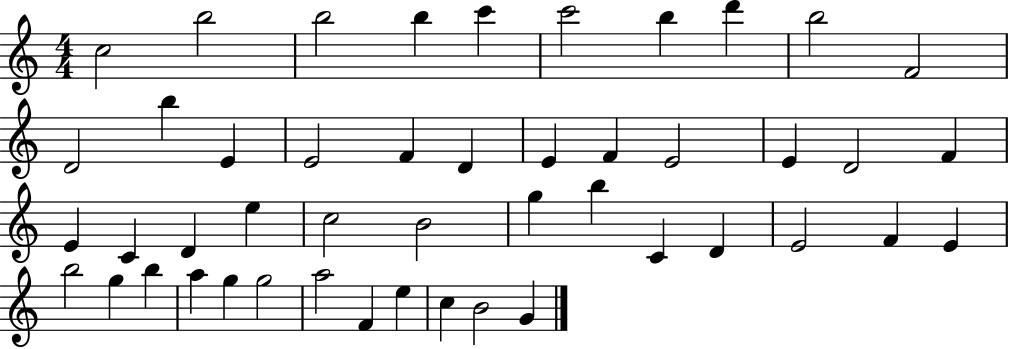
{
  \clef treble
  \numericTimeSignature
  \time 4/4
  \key c \major
  c''2 b''2 | b''2 b''4 c'''4 | c'''2 b''4 d'''4 | b''2 f'2 | \break d'2 b''4 e'4 | e'2 f'4 d'4 | e'4 f'4 e'2 | e'4 d'2 f'4 | \break e'4 c'4 d'4 e''4 | c''2 b'2 | g''4 b''4 c'4 d'4 | e'2 f'4 e'4 | \break b''2 g''4 b''4 | a''4 g''4 g''2 | a''2 f'4 e''4 | c''4 b'2 g'4 | \break \bar "|."
}